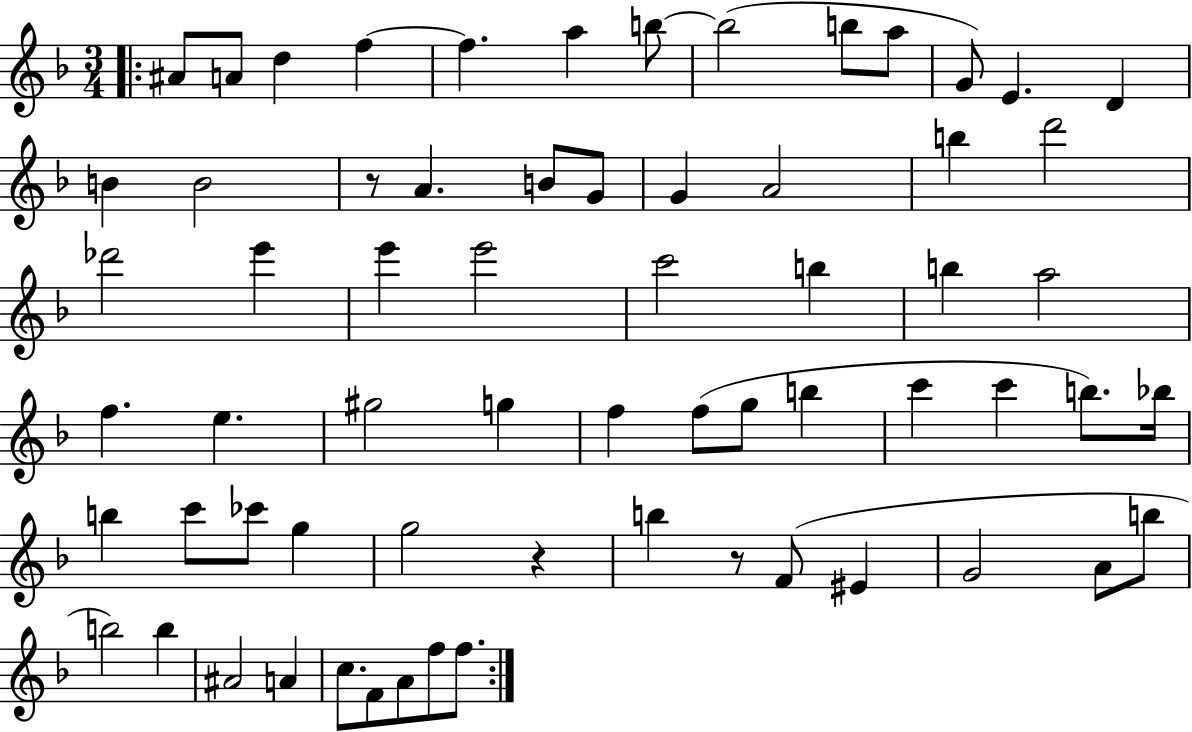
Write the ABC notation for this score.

X:1
T:
M:3/4
L:1/8
K:F
|: ^A =A d2 f2- | f3 a2 =b- | (=b4 =b a | G) E3 D2 |
=B2 =B4 | z A3 =B G | G2 A4 | =b2 d'4 |
_d'4 e'2 | e'2 e'4 | c'4 =b2 | =b2 a4 |
f3 e3 | ^g4 =g2 | f2 (f g =b2 | c'2 c'2 =b3/2) _b/2 |
=b2 c' _c' g2 | g4 z2 | =b2 z (F ^E2 | G4 A =b |
=b4) =b2 | ^A4 =A2 | c3/2 F A f f3/2 :|